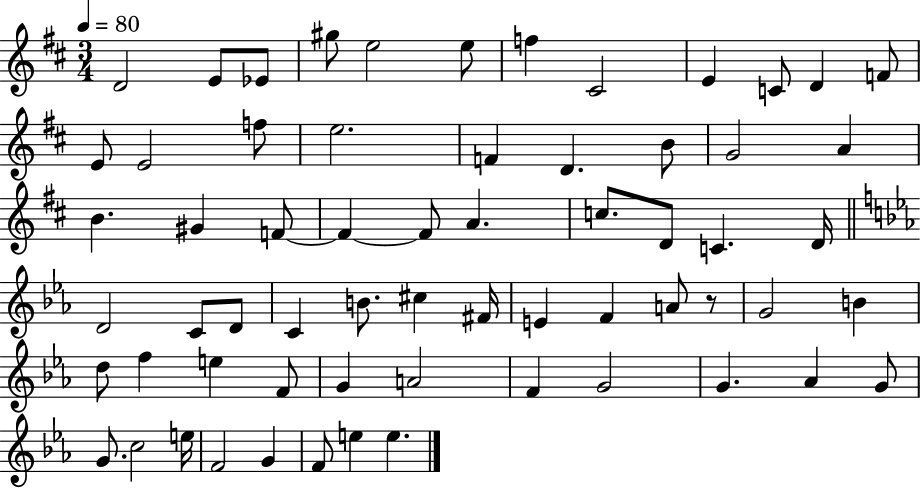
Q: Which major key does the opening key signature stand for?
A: D major